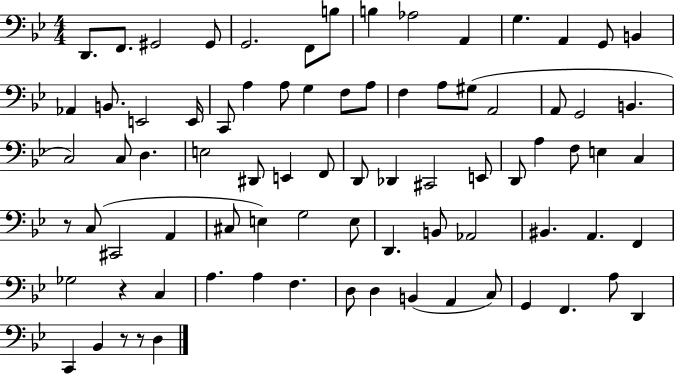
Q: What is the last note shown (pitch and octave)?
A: D3